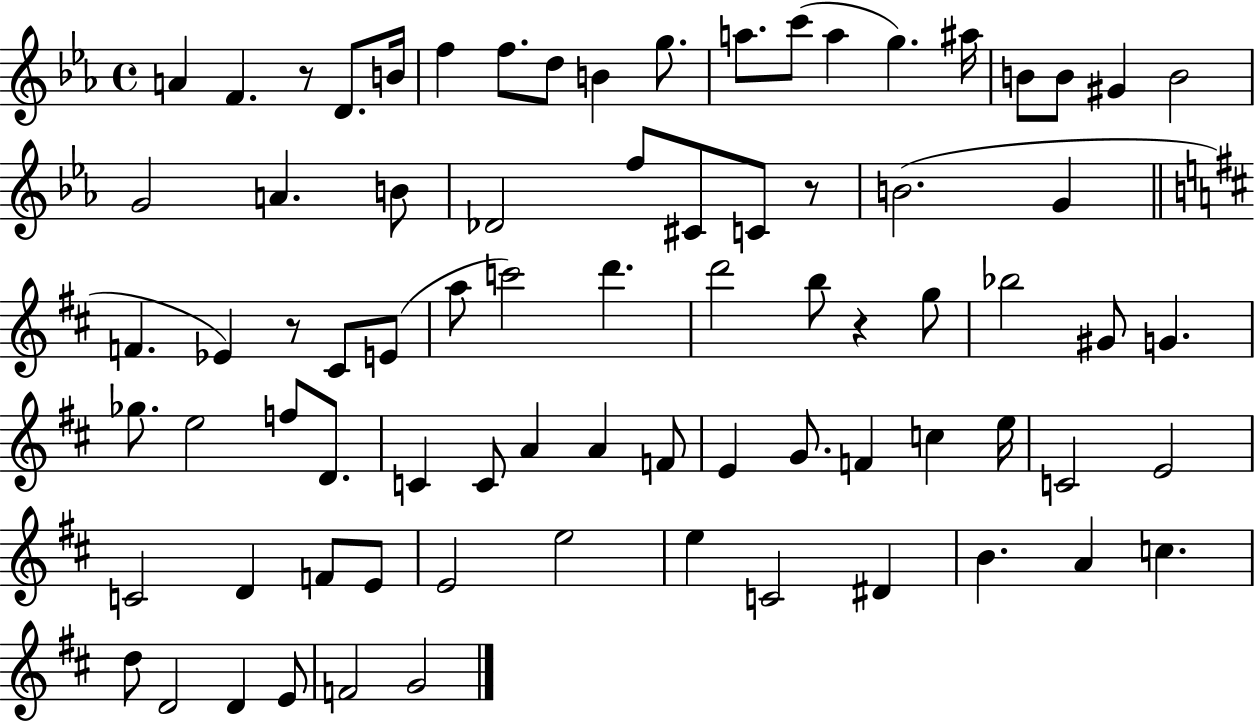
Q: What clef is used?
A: treble